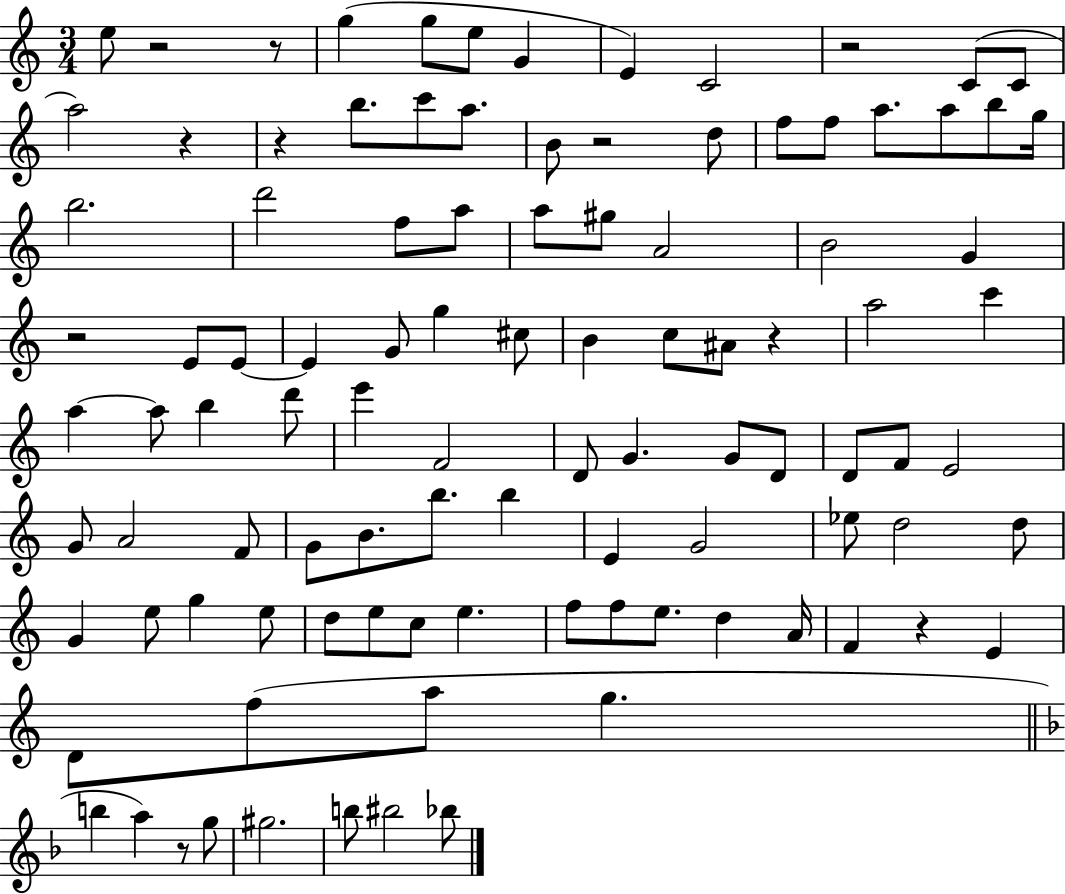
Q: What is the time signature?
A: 3/4